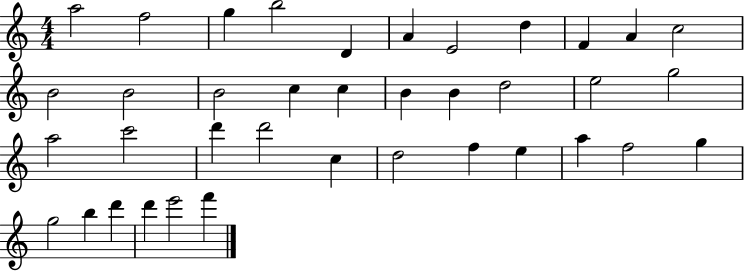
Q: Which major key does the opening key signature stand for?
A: C major